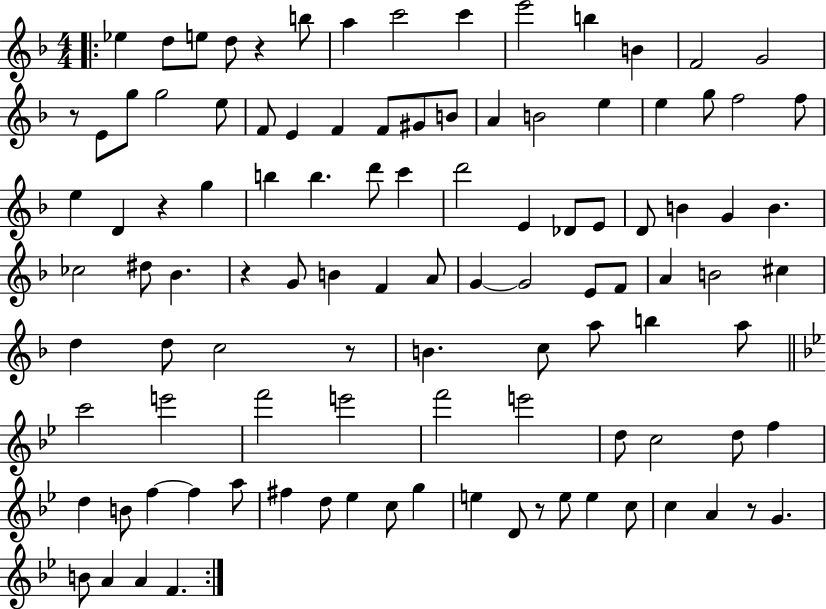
Eb5/q D5/e E5/e D5/e R/q B5/e A5/q C6/h C6/q E6/h B5/q B4/q F4/h G4/h R/e E4/e G5/e G5/h E5/e F4/e E4/q F4/q F4/e G#4/e B4/e A4/q B4/h E5/q E5/q G5/e F5/h F5/e E5/q D4/q R/q G5/q B5/q B5/q. D6/e C6/q D6/h E4/q Db4/e E4/e D4/e B4/q G4/q B4/q. Cb5/h D#5/e Bb4/q. R/q G4/e B4/q F4/q A4/e G4/q G4/h E4/e F4/e A4/q B4/h C#5/q D5/q D5/e C5/h R/e B4/q. C5/e A5/e B5/q A5/e C6/h E6/h F6/h E6/h F6/h E6/h D5/e C5/h D5/e F5/q D5/q B4/e F5/q F5/q A5/e F#5/q D5/e Eb5/q C5/e G5/q E5/q D4/e R/e E5/e E5/q C5/e C5/q A4/q R/e G4/q. B4/e A4/q A4/q F4/q.